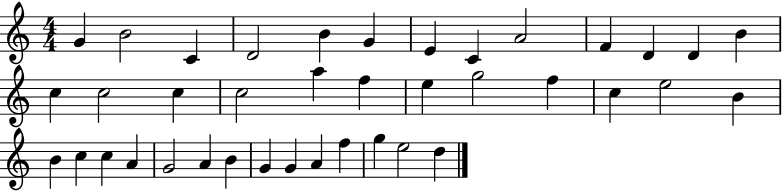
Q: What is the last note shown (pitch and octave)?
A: D5